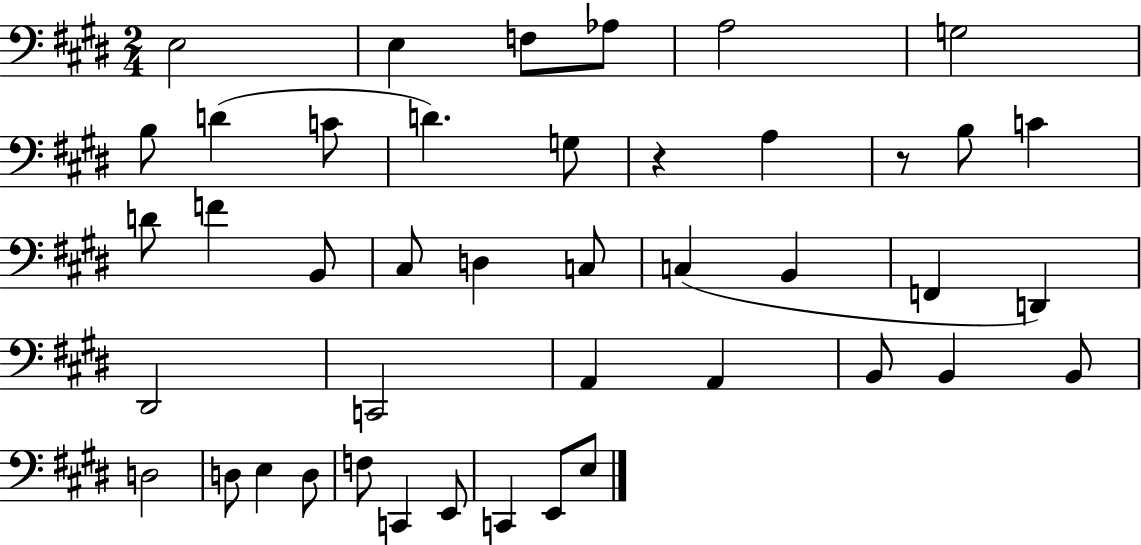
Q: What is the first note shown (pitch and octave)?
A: E3